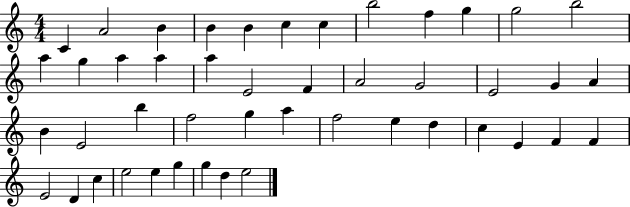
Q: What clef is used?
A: treble